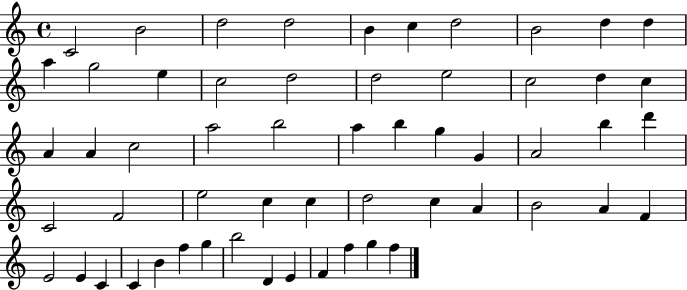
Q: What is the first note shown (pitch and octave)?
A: C4